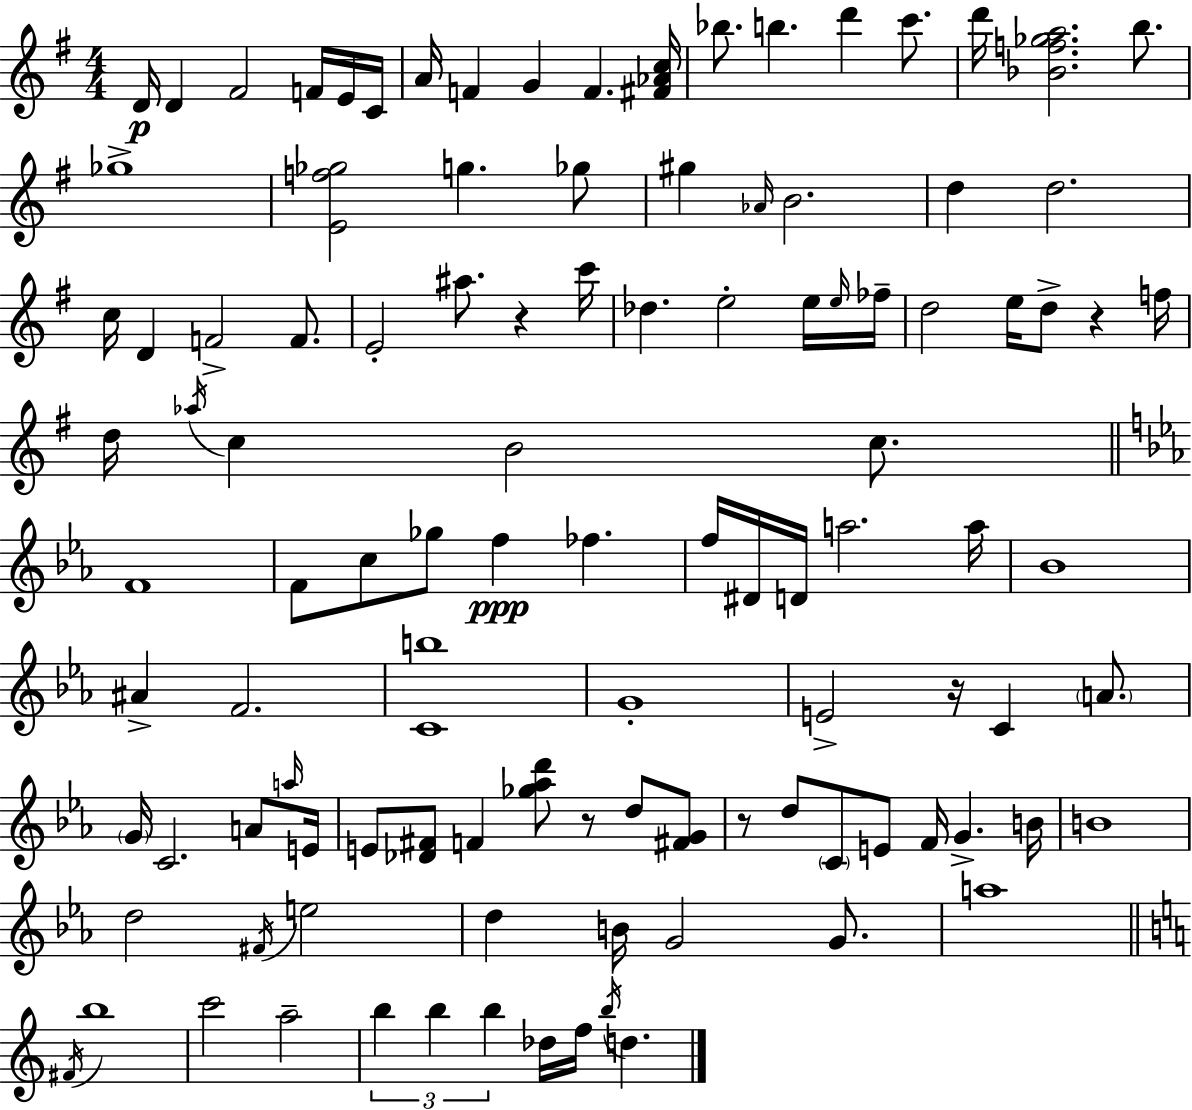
D4/s D4/q F#4/h F4/s E4/s C4/s A4/s F4/q G4/q F4/q. [F#4,Ab4,C5]/s Bb5/e. B5/q. D6/q C6/e. D6/s [Bb4,F5,Gb5,A5]/h. B5/e. Gb5/w [E4,F5,Gb5]/h G5/q. Gb5/e G#5/q {Ab4/s} B4/h. D5/q D5/h. C5/s D4/q F4/h F4/e. E4/h A#5/e. R/q C6/s Db5/q. E5/h E5/s {E5/s} Fb5/s D5/h E5/s D5/e R/q F5/s D5/s {Ab5/s} C5/q B4/h C5/e. F4/w F4/e C5/e Gb5/e F5/q Fb5/q. F5/s D#4/s D4/s A5/h. A5/s Bb4/w A#4/q F4/h. [C4,B5]/w G4/w E4/h R/s C4/q A4/e. G4/s C4/h. A4/e {A5/s} E4/s E4/e [Db4,F#4]/e F4/q [Gb5,Ab5,D6]/e R/e D5/e [F#4,G4]/e R/e D5/e C4/e E4/e F4/s G4/q. B4/s B4/w D5/h {F#4/s} E5/h D5/q B4/s G4/h G4/e. A5/w {F#4/s} B5/w C6/h A5/h 3(B5/q B5/q B5/q) Db5/s F5/s {B5/s} D5/q.